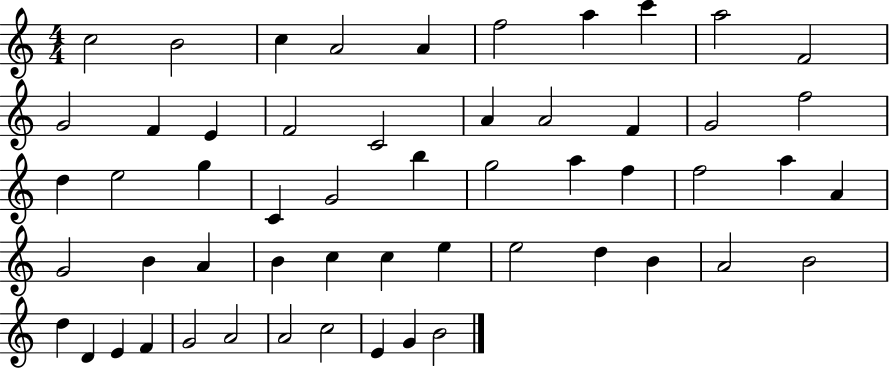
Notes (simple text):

C5/h B4/h C5/q A4/h A4/q F5/h A5/q C6/q A5/h F4/h G4/h F4/q E4/q F4/h C4/h A4/q A4/h F4/q G4/h F5/h D5/q E5/h G5/q C4/q G4/h B5/q G5/h A5/q F5/q F5/h A5/q A4/q G4/h B4/q A4/q B4/q C5/q C5/q E5/q E5/h D5/q B4/q A4/h B4/h D5/q D4/q E4/q F4/q G4/h A4/h A4/h C5/h E4/q G4/q B4/h